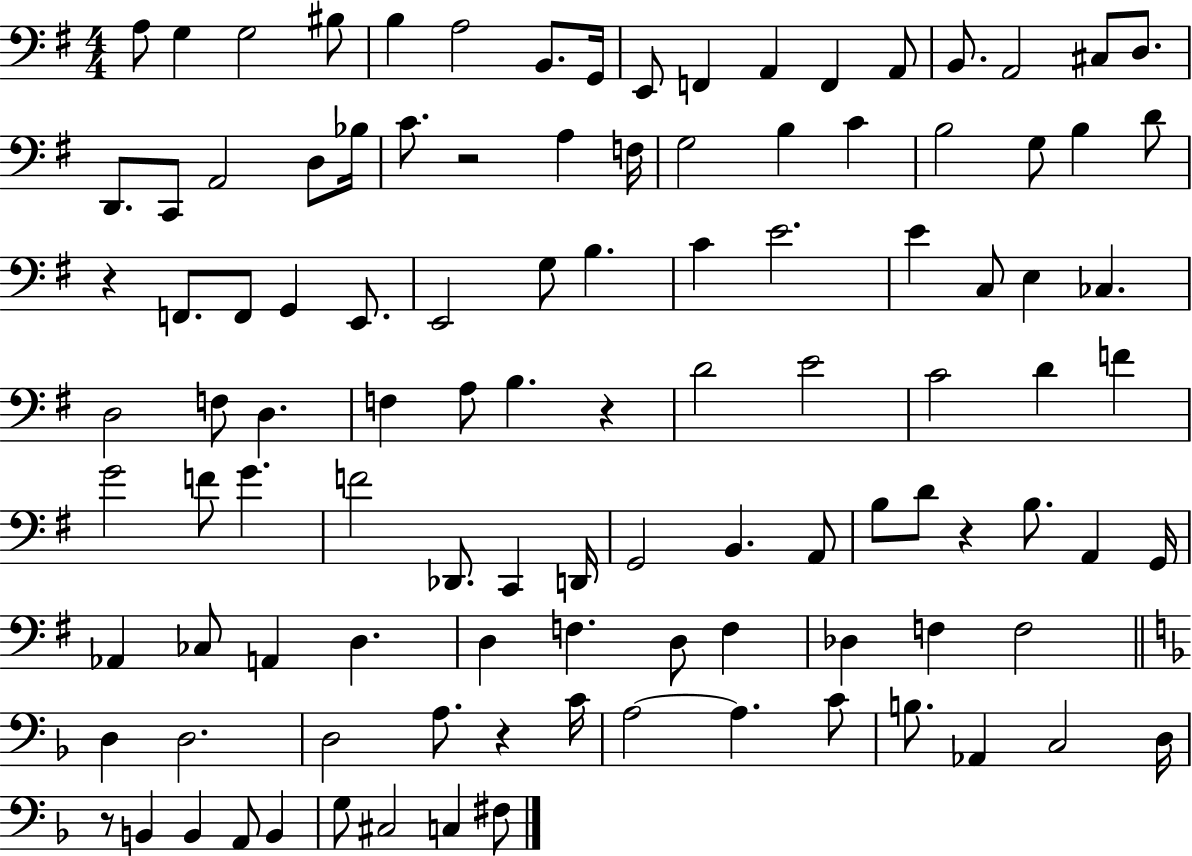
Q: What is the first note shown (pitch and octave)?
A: A3